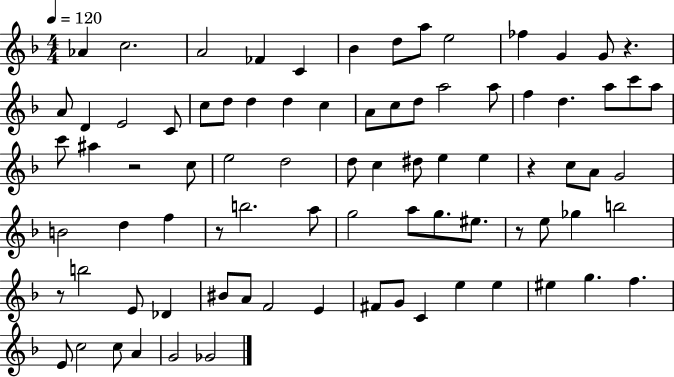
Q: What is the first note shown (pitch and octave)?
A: Ab4